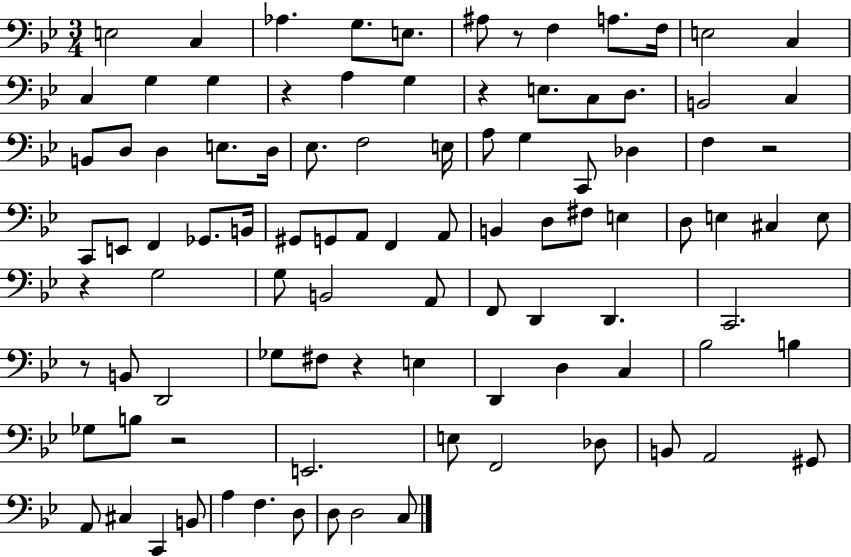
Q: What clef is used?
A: bass